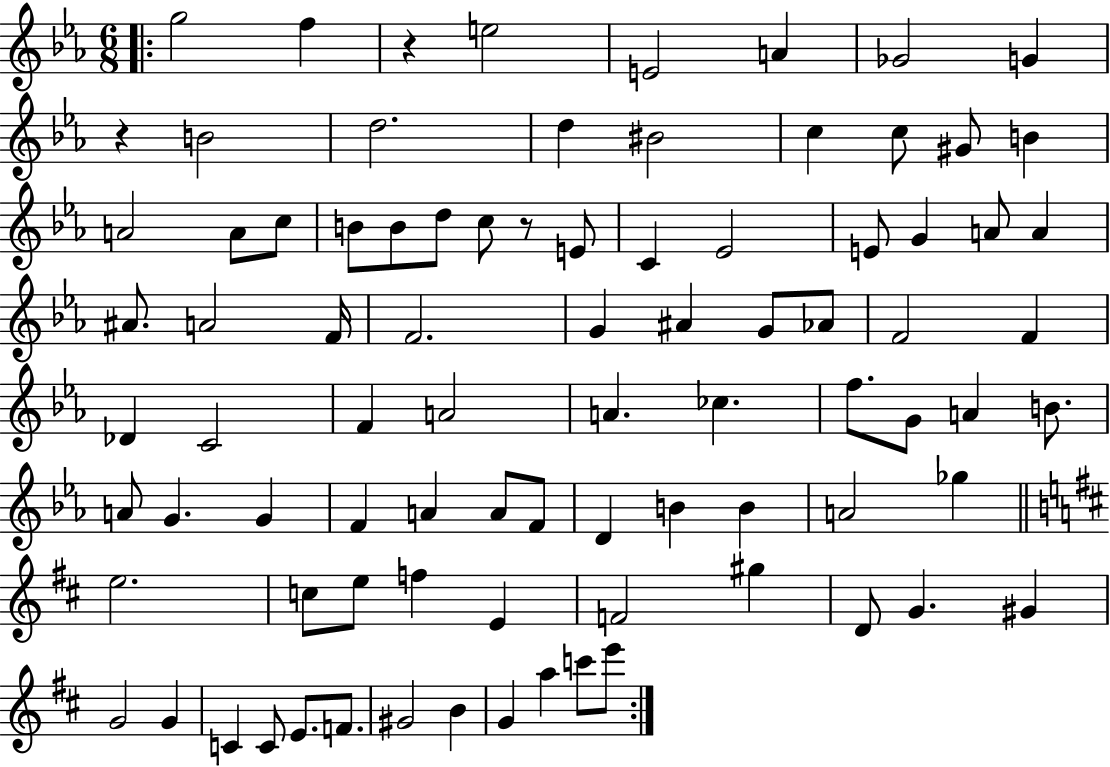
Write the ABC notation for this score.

X:1
T:
M:6/8
L:1/8
K:Eb
|: g4 f2 | z2 =e4 | =E4 =A2 | _G4 =G2 |
z2 =B4 | d6 | d2 ^B4 | c2 c ^G =B2 |
=A4 =A c | =B =B d c z =E | C2 E4 | =E G2 =A =A2 |
^A3/2 =A4 F/2 | F6 | G2 ^A2 G _A | F4 F2 |
_D2 C4 | F2 =A4 | =A3 _c3 | f3/2 G =A2 =B3/2 |
=A G3 G2 | F2 =A2 =A F | D2 =B2 =B2 | =A4 _g2 ||
K:D
e6 | =c e =f2 E2 | =F4 ^g2 | D G3 ^G2 |
G4 G2 | =C2 =C E3/2 =F3/2 | ^G4 B2 | G2 a2 =c' e' :|